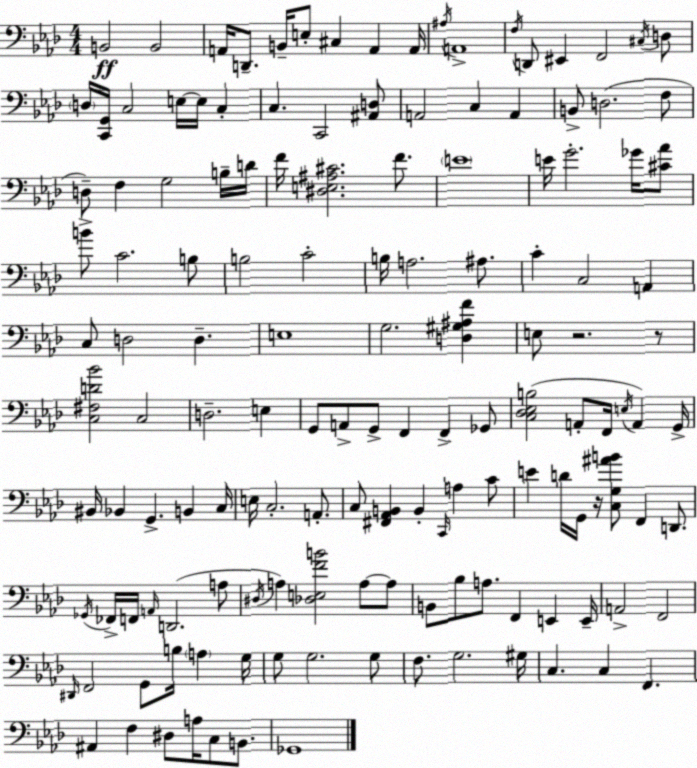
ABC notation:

X:1
T:
M:4/4
L:1/8
K:Ab clef=bass
!ff!=B,,4 =B,,4 | =A,,/2 !tenuto!=D,,3/2 !tenuto!=B,,/2 .=E, ^C,2 =A,,2 =A,,/2 | {/^A,/2} !accent!=A,,8 | {/F,/2} =D,, ^E,,2 F,,4 {/^C,/2} =D, |
=D,/2 [C,,G,,]/2 C,4 =E,/2- =E,/2 .C,2 | C,3 C,,4 [^A,,=D,] | =A,,4 C,2 =A,,2 | !accent!=B,, (=D,6 F, |
!tenuto!=D,) F,2 G,4 !tenuto!=B,/2 =D/2 | F/2 [^D,=E,^A,^C]6 F3/2 | =E8 | =E/2 .G6 _G/2 [^CA] |
!accent!=B C6 =B, | =B,4 .C4 | =B,/2 =A,6 ^A,3/2 | .C2 C,4 =A,,2 |
C, =D,4 !tenuto!=D,3 | =E,8 | G,6 [=D,^G,^A,F]2 | =E, z6 z |
[C,^F,=DB]4 C,4 | !tenuto!=D,6 =E,2 | G,, !accent!=A,, !accent!G,, F,,2 !accent!F,,2 _G,, | ([C,D,E,=B,]4 .=A,, F,,/2 {/=E,/2} =A,,2) !accent!G,,/2 |
^B,,/2 _B,,2 !accent!G,,3 =B,,2 C,/2 | =E,/2 .C,6 .=A,,3/2 | C, [^F,,A,,=B,,]2 .=B,,2 {C,,/2} =A,2 C | =E2 =D/2 G,,/2 z/2 [C,G,^A=B] F,,2 =D,,3/2 |
{/_G,,/2} !accent!_F,,/2 =F,,/2 {=A,,/2} (=D,,6 =A, | {/^D,/2} =A,2) [_D,=E,F=B]4 =A,- =A, | =B,, _B, =A,3/2 F,,2 =E,,2 !tenuto!=E,,/2 | !accent!=A,,4 F,,4 |
{^D,,/2} F,,4 G,, =B,/2 =A,2 G,/2 | G, G,6 G, | F,3/2 G,6 ^G,/2 | C,3 C,2 F,,3 |
^A,,2 F,2 ^D, =A,/2 C, =B,,3/2 | _G,,8 |]